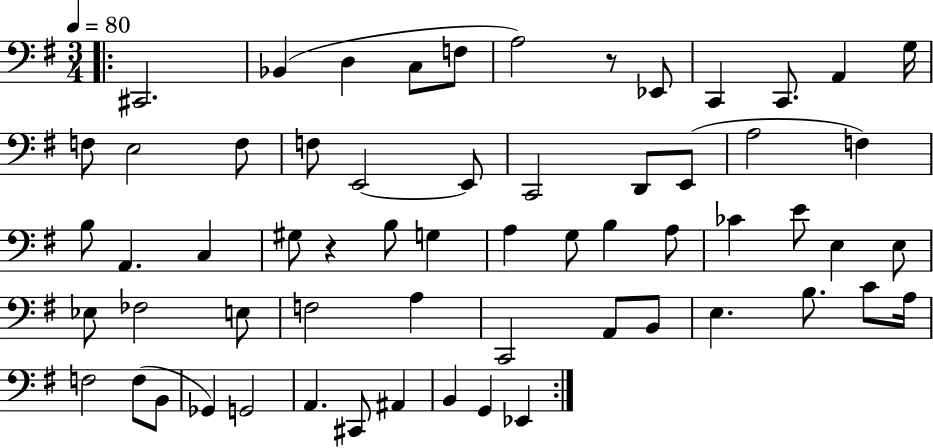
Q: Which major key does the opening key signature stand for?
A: G major